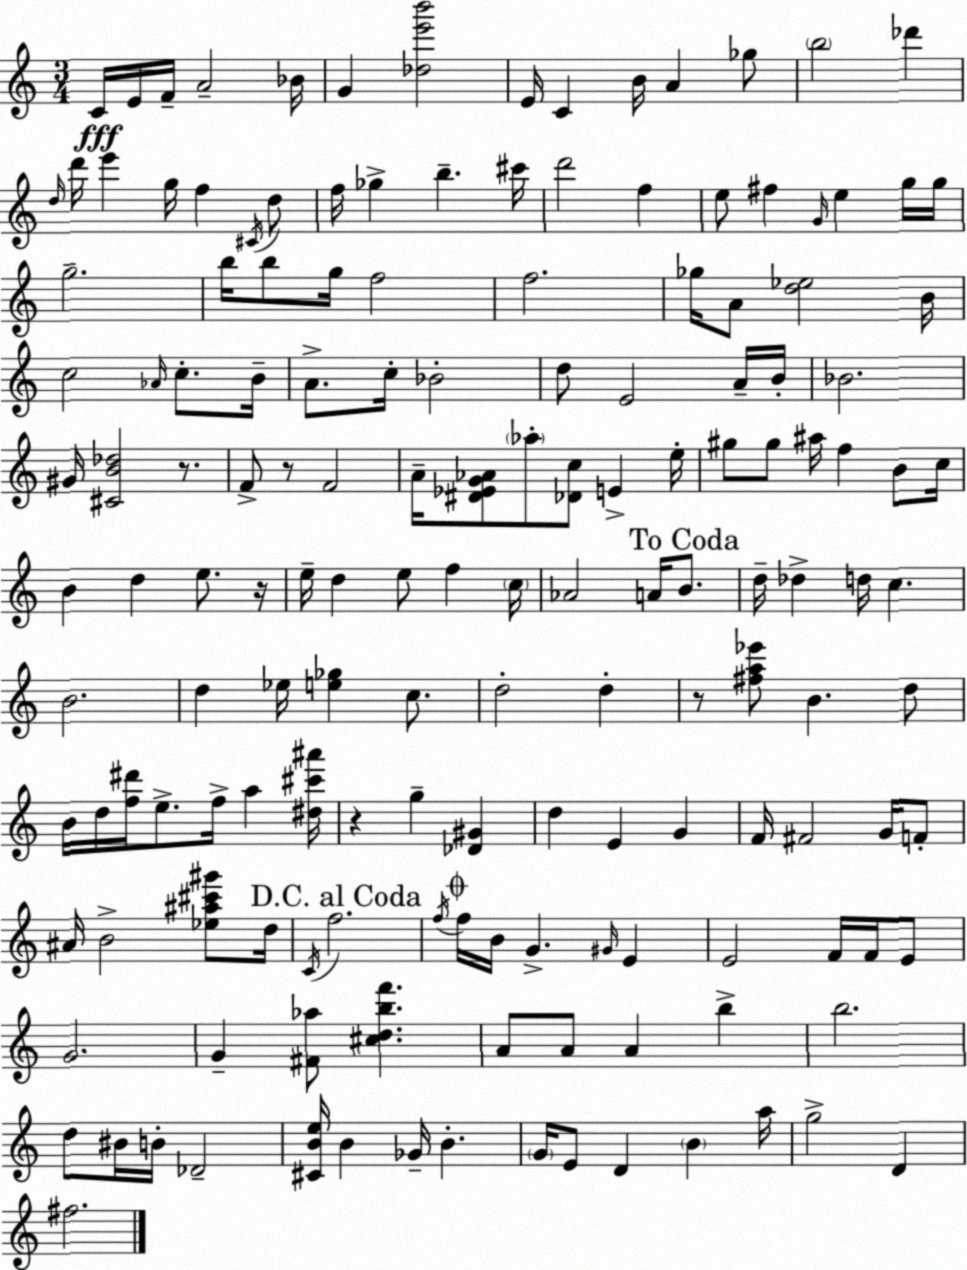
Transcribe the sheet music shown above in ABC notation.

X:1
T:
M:3/4
L:1/8
K:Am
!fff!C/2 E/2 !tenuto!F/2 !tenuto!A4 _B/2 | G2 [_de'b']4 | E/2 C2 B/2 A2 _g | b4 _d'2 |
{d/2} d'/2 e'2 g/2 f2 {/^C/2} d | f/2 !accent!_g2 !tenuto!b3 ^c'/2 | d'4 f2 | e ^f2 {G/2} e2 g/2 g/2 |
!tenuto!g6 | b/2 b g/2 f4 | f6 | _g/2 A [d_e]4 B/2 |
c4 {_A/2} .c3/2 !tenuto!B/2 | !accent!A3/2 .c/2 ._B4 | d E4 !tenuto!A/2 .B/2 | _B6 |
^G/2 [^CB_d]4 z3/2 | !accent!F z F4 | !tenuto!A/2 [^D_EG_A] ._a [_Dc] !accent!=E2 .=e/2 | ^g ^g ^a/2 f2 B c/2 |
B2 d2 e3/2 z/2 | !tenuto!e/2 d2 e f2 c/2 | _A4 =A/2 B3/2 "^To Coda"| !tenuto!d/2 !accent!_d2 =d/2 c3 |
B6 | d2 _e/2 [=e_g]2 c3/2 | .d4 .d2 | z [^fa_e'] B3 d |
B/2 d/2 [f^d']/2 !accent!e3/2 !accent!f/2 a2 [^d^c'^a']/2 | z2 !tenuto!g2 [_D^G]2 | d2 E2 G2 | F/2 ^F4 G/2 .=F |
^A/2 !accent!B4 [_e^a^c'^g'] d/2 | {/C/2} f6 "^D.C. al Coda"| {/f/2} !coda!f/2 B/2 !accent!G3 {^G/2} E2 | E4 F/2 F/2 E |
G6 | !tenuto!G2 [^F_a] [^cdb=f']3 | A A A2 !accent!b2 | b6 |
d ^B/2 .=B/2 !tenuto!_D4 | [^CBe]/2 B2 !tenuto!_G/2 .B3 | G/2 E D2 B2 a/2 | !accent!g4 D2 |
^f6 |]